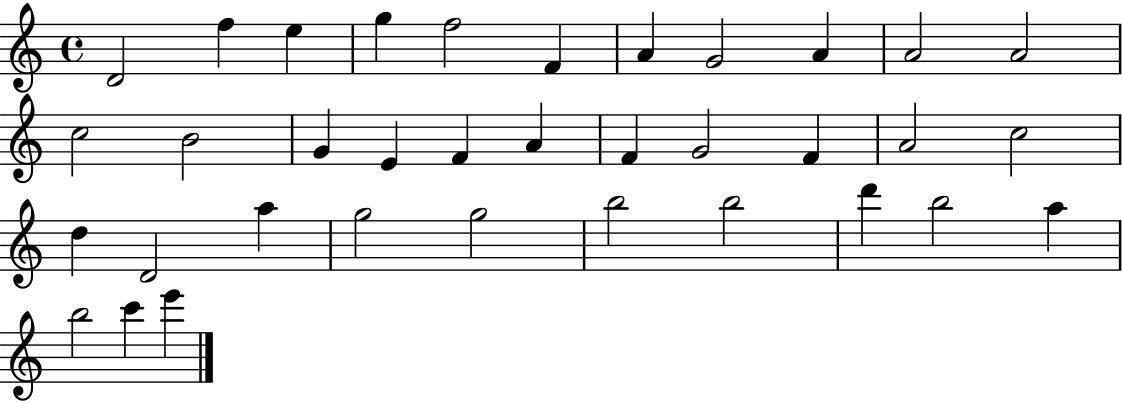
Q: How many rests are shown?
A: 0